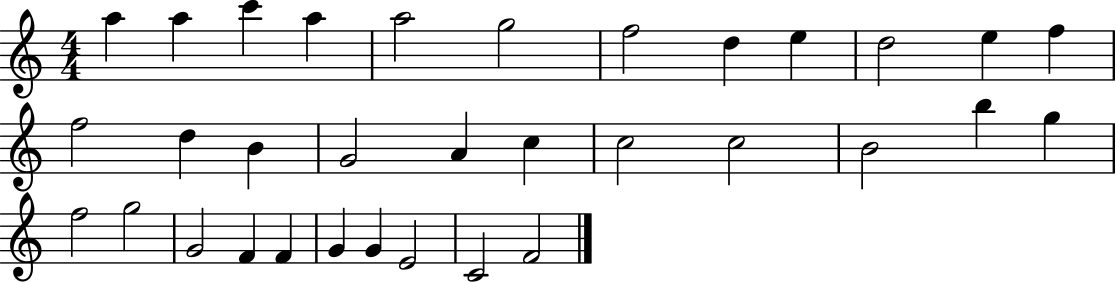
X:1
T:
M:4/4
L:1/8
K:C
a2 a2 c'2 a2 | a4 g4 | f4 d2 e2 | d4 e2 f2 |
f4 d2 B2 | G4 A2 c2 | c4 c4 | B4 b2 g2 |
f4 g4 | G4 F2 F2 | G2 G2 E4 | C4 F4 |]